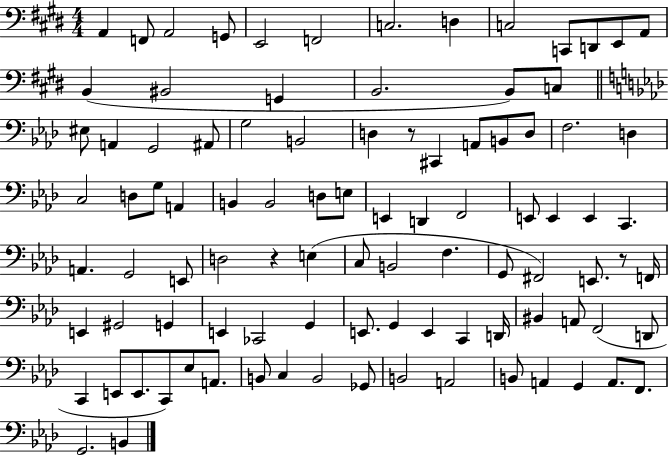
A2/q F2/e A2/h G2/e E2/h F2/h C3/h. D3/q C3/h C2/e D2/e E2/e A2/e B2/q B#2/h G2/q B2/h. B2/e C3/e E#3/e A2/q G2/h A#2/e G3/h B2/h D3/q R/e C#2/q A2/e B2/e D3/e F3/h. D3/q C3/h D3/e G3/e A2/q B2/q B2/h D3/e E3/e E2/q D2/q F2/h E2/e E2/q E2/q C2/q. A2/q. G2/h E2/e D3/h R/q E3/q C3/e B2/h F3/q. G2/e F#2/h E2/e. R/e F2/s E2/q G#2/h G2/q E2/q Cb2/h G2/q E2/e. G2/q E2/q C2/q D2/s B#2/q A2/e F2/h D2/e C2/q E2/e E2/e. C2/e Eb3/e A2/e. B2/e C3/q B2/h Gb2/e B2/h A2/h B2/e A2/q G2/q A2/e. F2/e. G2/h. B2/q